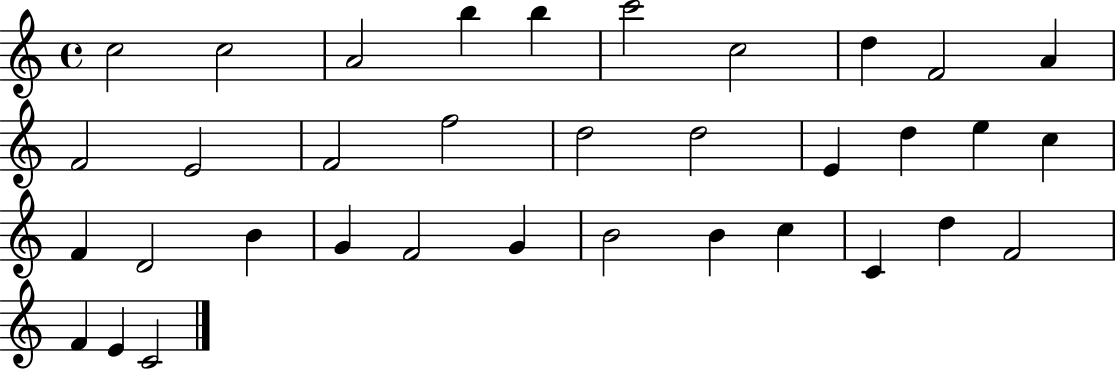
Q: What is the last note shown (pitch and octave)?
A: C4